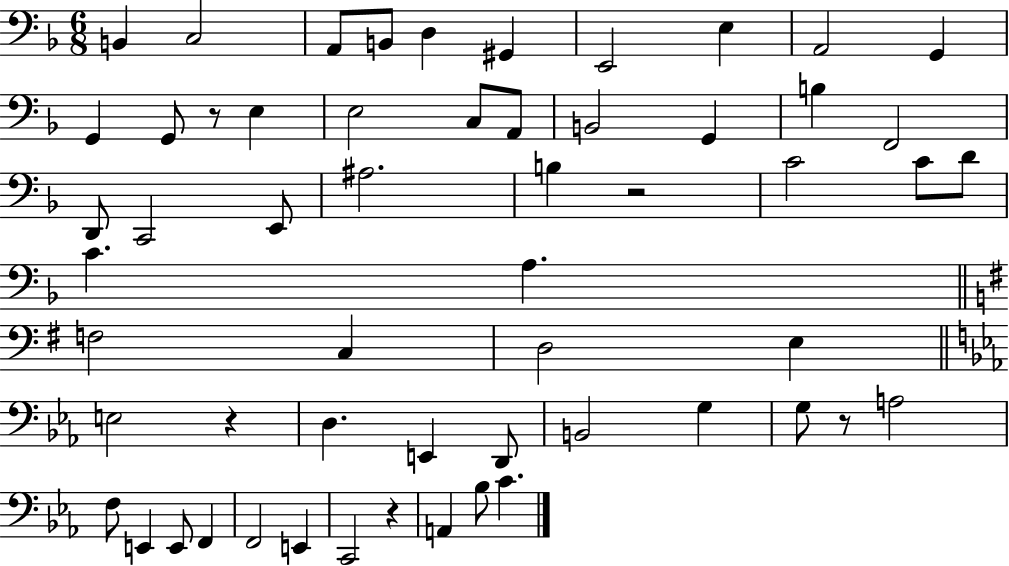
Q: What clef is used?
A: bass